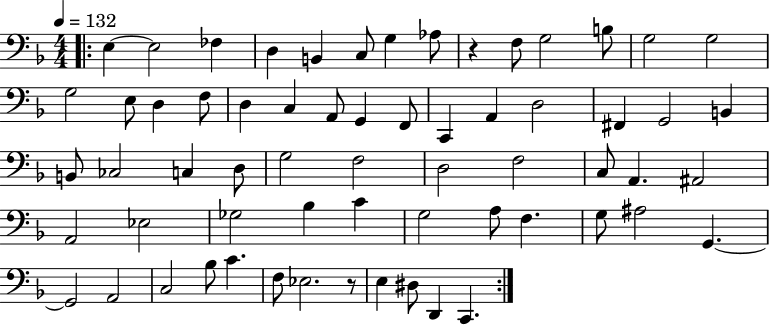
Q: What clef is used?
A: bass